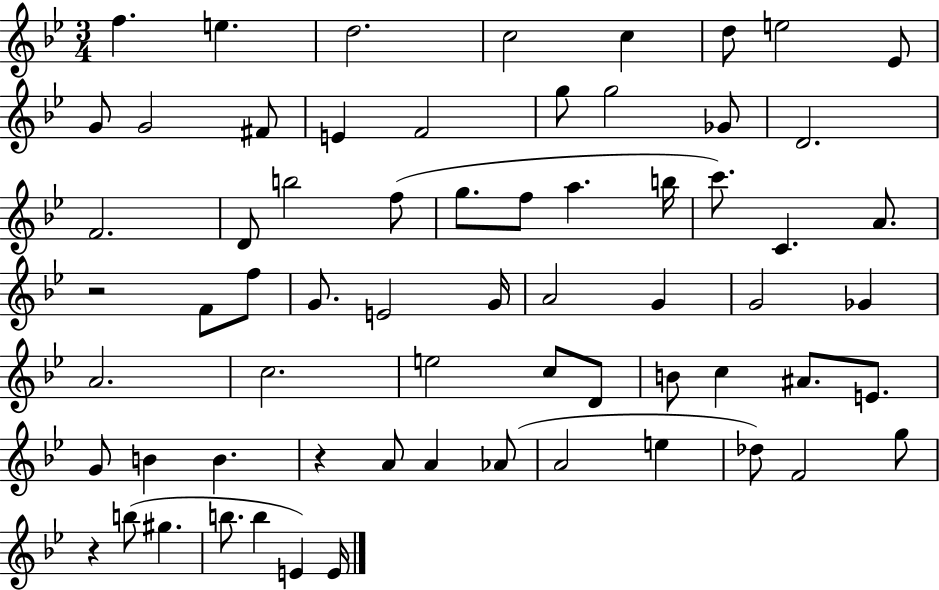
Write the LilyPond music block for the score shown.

{
  \clef treble
  \numericTimeSignature
  \time 3/4
  \key bes \major
  f''4. e''4. | d''2. | c''2 c''4 | d''8 e''2 ees'8 | \break g'8 g'2 fis'8 | e'4 f'2 | g''8 g''2 ges'8 | d'2. | \break f'2. | d'8 b''2 f''8( | g''8. f''8 a''4. b''16 | c'''8.) c'4. a'8. | \break r2 f'8 f''8 | g'8. e'2 g'16 | a'2 g'4 | g'2 ges'4 | \break a'2. | c''2. | e''2 c''8 d'8 | b'8 c''4 ais'8. e'8. | \break g'8 b'4 b'4. | r4 a'8 a'4 aes'8( | a'2 e''4 | des''8) f'2 g''8 | \break r4 b''8( gis''4. | b''8. b''4 e'4) e'16 | \bar "|."
}